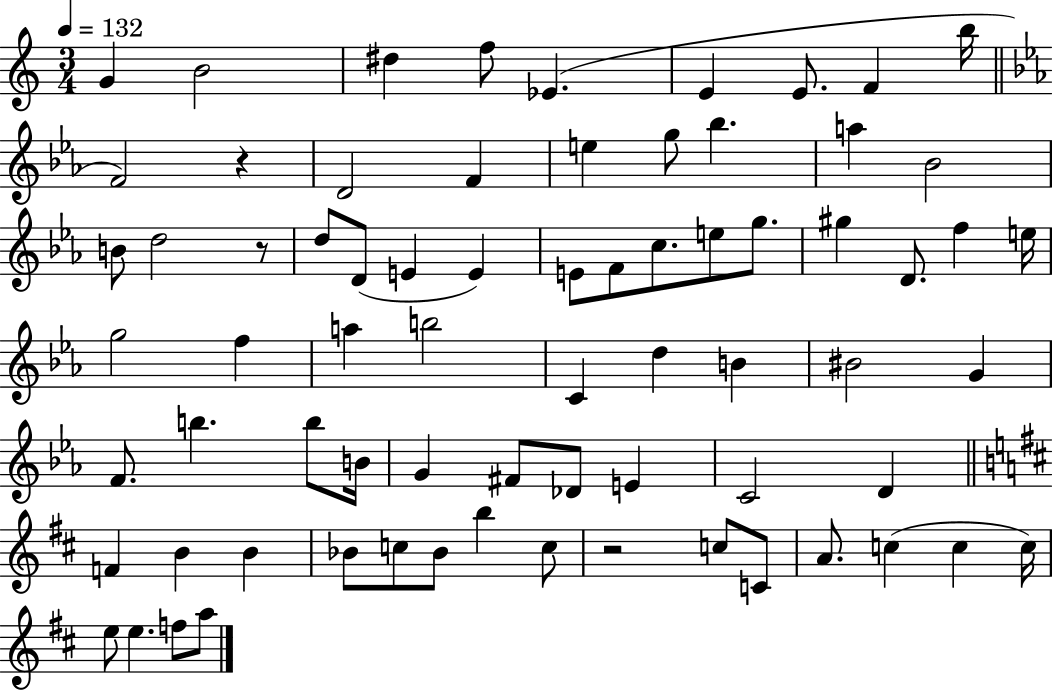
X:1
T:
M:3/4
L:1/8
Q:1/4=132
K:C
G2 B4 | ^d2 f (_E3 | E2 E3/2 F2 b/2 ||
K:Cm
F4) z2 | D4 F2 | =e2 g b3 | =a2 B4 |
=B d4 z | d (D =E2 =E2) | =E F c3/2 =e g3/2 | ^g2 D3/2 f2 =e/2 |
g4 f2 | =a2 =b4 | C2 d2 =B2 | ^B4 G2 |
F3/2 =b3 =b =B/2 | G2 ^F _D =E2 | C4 D2 ||
K:D
=F2 B2 B2 | _B =c _B =b2 =c | z4 =c =C | A3/2 (=c2 =c2 =c/2) |
e e3 =f a |]